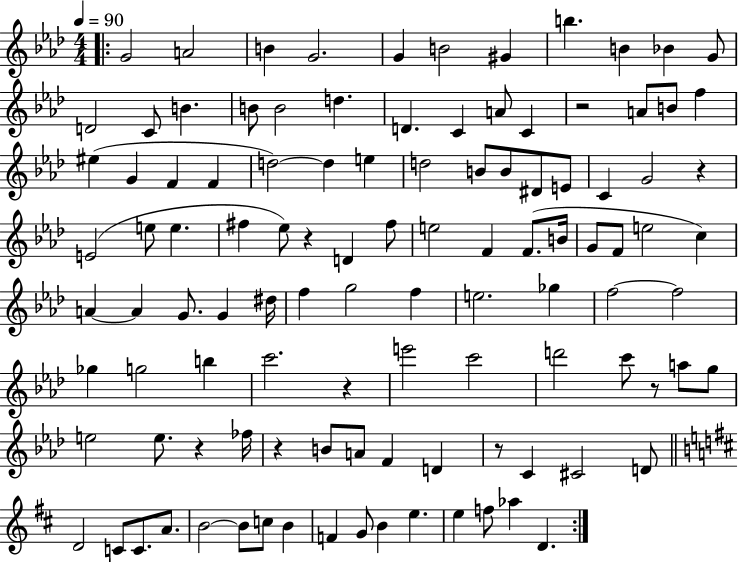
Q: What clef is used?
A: treble